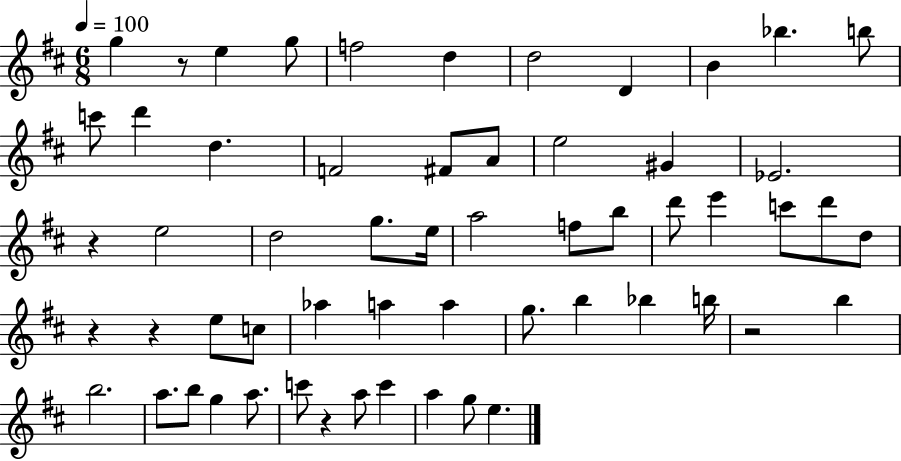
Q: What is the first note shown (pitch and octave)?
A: G5